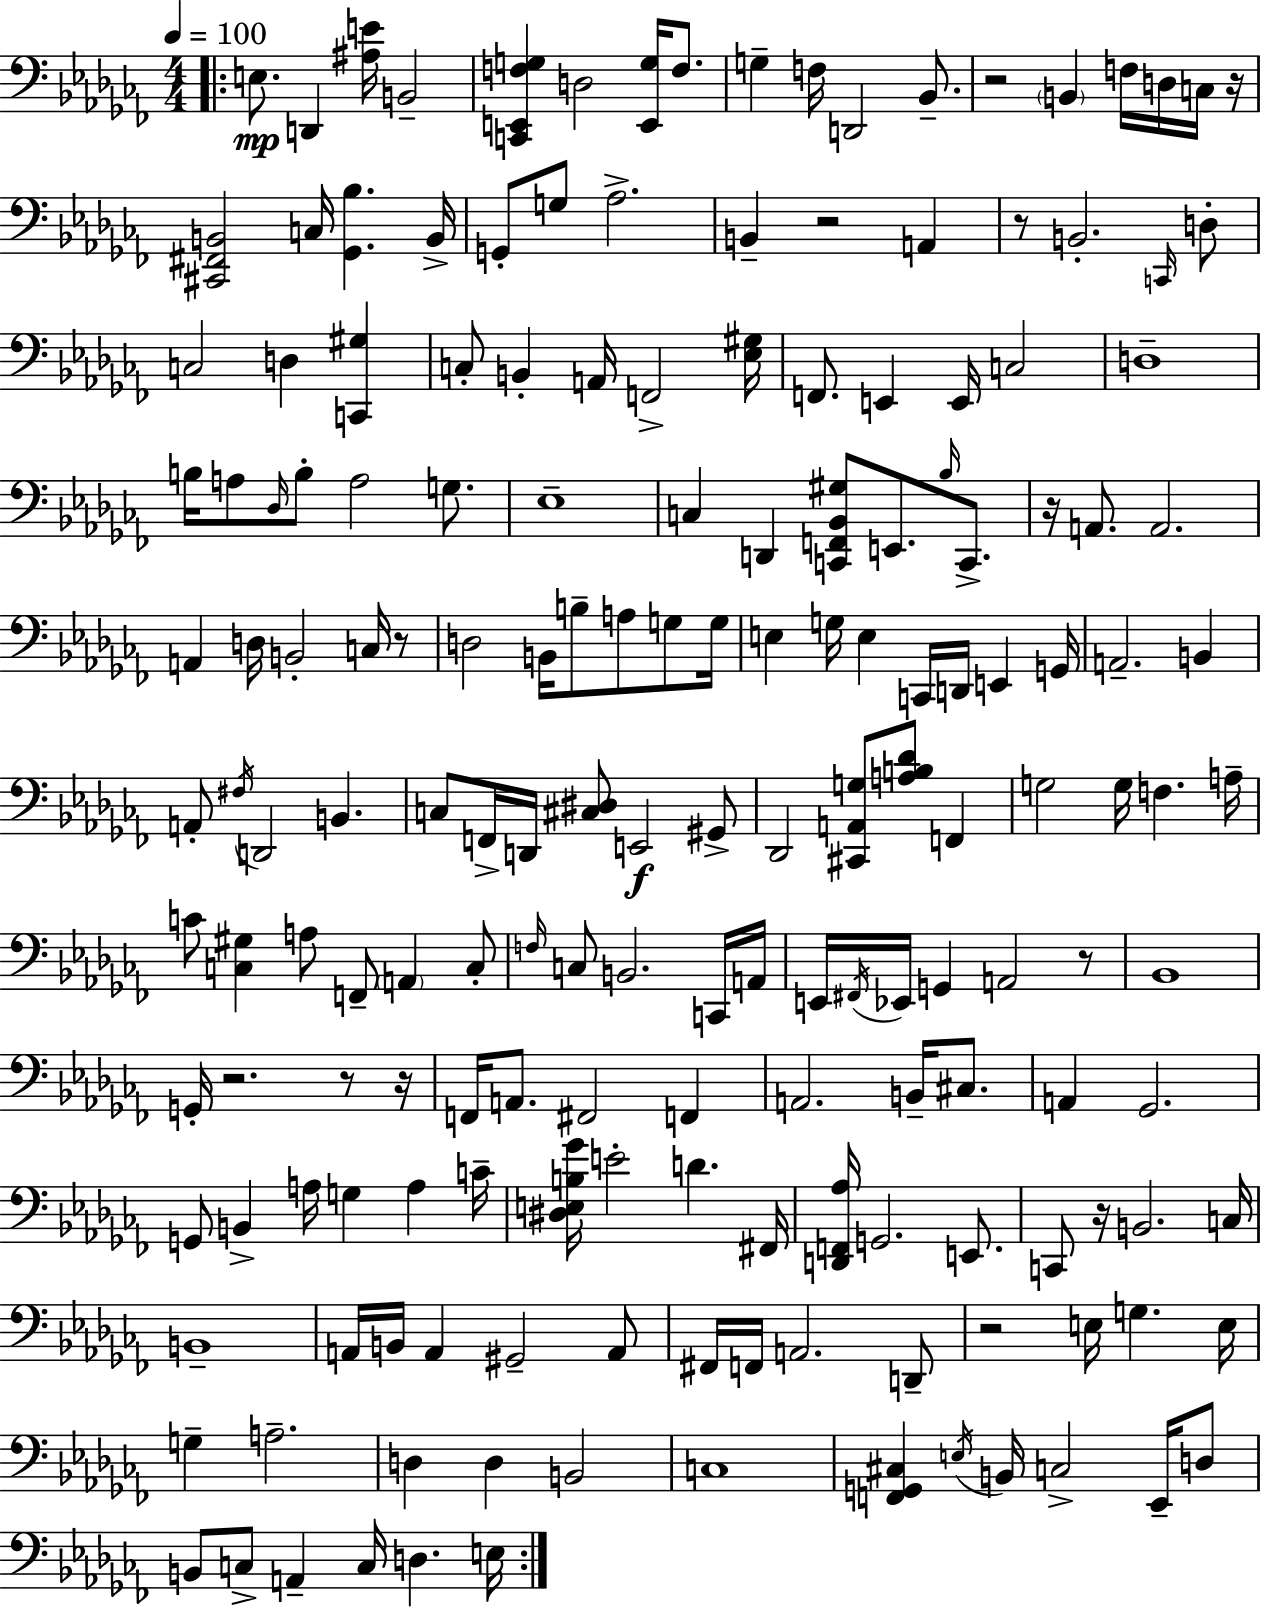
{
  \clef bass
  \numericTimeSignature
  \time 4/4
  \key aes \minor
  \tempo 4 = 100
  \repeat volta 2 { \bar ".|:" e8.\mp d,4 <ais e'>16 b,2-- | <c, e, f g>4 d2 <e, g>16 f8. | g4-- f16 d,2 bes,8.-- | r2 \parenthesize b,4 f16 d16 c16 r16 | \break <cis, fis, b,>2 c16 <ges, bes>4. b,16-> | g,8-. g8 aes2.-> | b,4-- r2 a,4 | r8 b,2.-. \grace { c,16 } d8-. | \break c2 d4 <c, gis>4 | c8-. b,4-. a,16 f,2-> <ees gis>16 | f,8. e,4 e,16 c2 | d1-- | \break b16 a8 \grace { des16 } b8-. a2 g8. | ees1-- | c4 d,4 <c, f, bes, gis>8 e,8. \grace { bes16 } c,8.-> | r16 a,8. a,2. | \break a,4 d16 b,2-. c16 r8 | d2 b,16 b8-- a8 g8 g16 | e4 g16 e4 c,16 d,16 e,4 g,16 | a,2.-- b,4 | \break a,8-. \acciaccatura { fis16 } d,2 b,4. | c8 f,16-> d,16 <cis dis>8 e,2\f gis,8-> | des,2 <cis, a, g>8 <a b des'>8 f,4 | g2 g16 f4. a16-- | \break c'8 <c gis>4 a8 f,8-- \parenthesize a,4 c8-. | \grace { f16 } c8 b,2. c,16 a,16 | e,16 \acciaccatura { fis,16 } ees,16 g,4 a,2 r8 | bes,1 | \break g,16-. r2. r8 r16 | f,16 a,8. fis,2 f,4 | a,2. b,16-- cis8. | a,4 ges,2. | \break g,8 b,4-> a16 g4 a4 c'16-- | <dis e b ges'>16 e'2-. d'4. fis,16 | <d, f, aes>16 g,2. e,8. | c,8 r16 b,2. c16 | \break b,1-- | a,16 b,16 a,4 gis,2-- a,8 | fis,16 f,16 a,2. d,8-- | r2 e16 g4. e16 | \break g4-- a2.-- | d4 d4 b,2 | c1 | <f, g, cis>4 \acciaccatura { e16 } b,16 c2-> ees,16-- d8 | \break b,8 c8-> a,4-- c16 d4. e16 | }
}